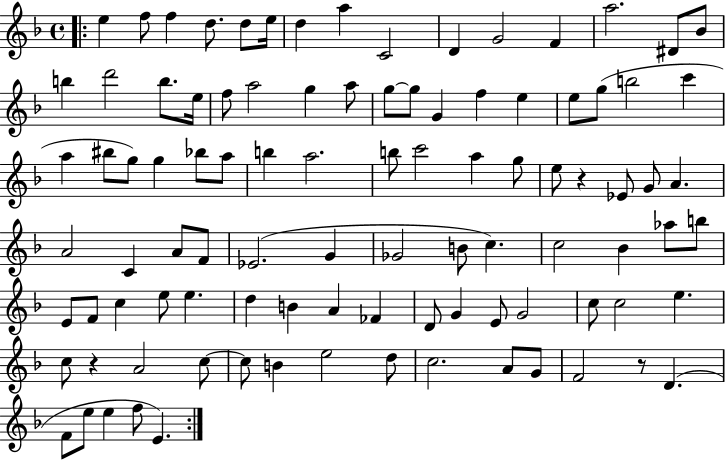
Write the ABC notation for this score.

X:1
T:
M:C
L:1/8
K:F
|: e2 f f2 d3/2 d e/2 | d2 a2 C4 | D2 G4 F2 | a6 ^D B |
=b2 d'4 =b3/2 e/2 | f a4 g2 a | g- g G2 f2 e2 | e (g =b4 c'2 |
a2 ^b g) g2 _b a | =b2 a6 | =b c'4 a2 g | e z2 _E G A3 |
A4 C2 A F | (_E6 G2 | _G4 =B c3) | c4 B2 _a =b |
E F c2 e e3 | d2 =B2 A2 _F2 | D G2 E G4 | c c4 e3 |
c z2 A4 c- | c =B2 e4 d | c6 A G | F4 z (D3 |
F e e2 f E3) :|